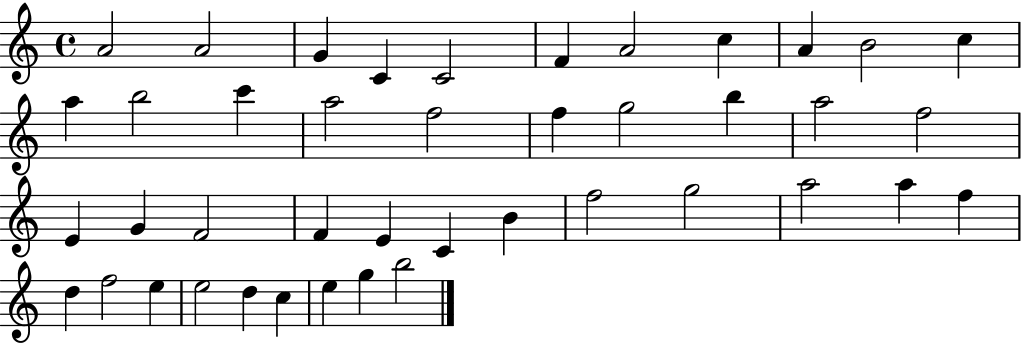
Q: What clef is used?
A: treble